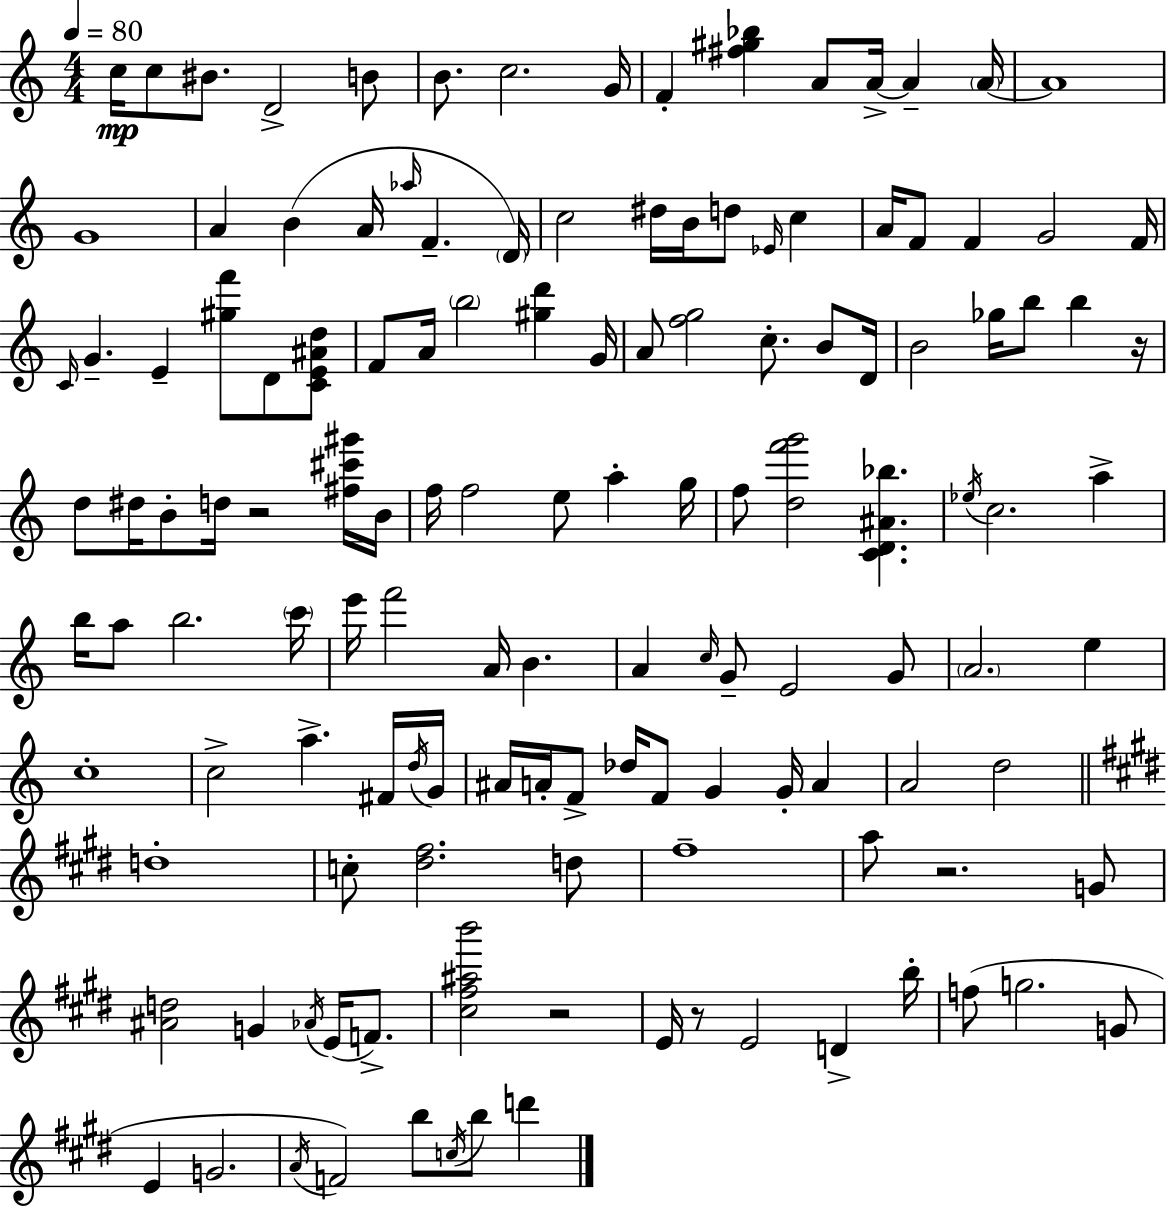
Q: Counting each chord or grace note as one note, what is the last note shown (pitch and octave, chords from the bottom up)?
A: D6